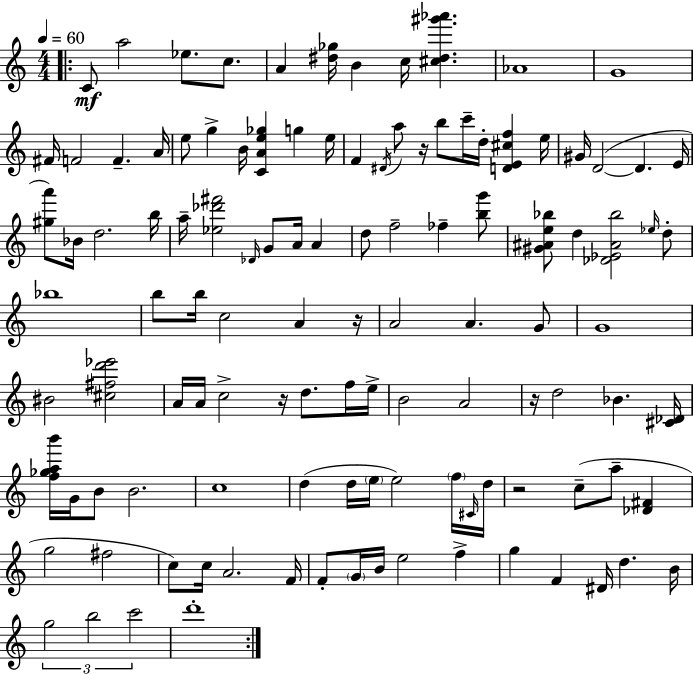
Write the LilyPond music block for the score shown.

{
  \clef treble
  \numericTimeSignature
  \time 4/4
  \key c \major
  \tempo 4 = 60
  \repeat volta 2 { \bar ".|:" c'8\mf a''2 ees''8. c''8. | a'4 <dis'' ges''>16 b'4 c''16 <cis'' dis'' gis''' aes'''>4. | aes'1 | g'1 | \break fis'16 f'2 f'4.-- a'16 | e''8 g''4-> b'16 <c' a' e'' ges''>4 g''4 e''16 | f'4 \acciaccatura { dis'16 } a''8 r16 b''8 c'''16-- d''16-. <d' e' cis'' f''>4 e''16 | gis'16 d'2~( d'4. e'16 | \break <gis'' a'''>8) bes'16 d''2. b''16 | a''16-- <ees'' des''' fis'''>2 \grace { des'16 } g'8 a'16 a'4 | d''8 f''2-- fes''4-- <b'' g'''>8 | <gis' ais' e'' bes''>8 d''4 <des' ees' ais' bes''>2 \grace { ees''16 } d''8-. | \break bes''1 | b''8 b''16 c''2 a'4 r16 | a'2 a'4. g'8 | g'1 | \break bis'2 <cis'' fis'' d''' ees'''>2 | a'16 a'16 c''2-> r16 d''8. f''16 e''16-> | b'2 a'2 | r16 d''2 bes'4. <cis' des'>16 | \break <f'' ges'' a'' b'''>16 g'16 b'8 b'2. | c''1 | d''4( d''16 \parenthesize e''16 e''2) \parenthesize f''16 \grace { cis'16 } d''16 | r2 c''8--( a''8-- <des' fis'>4 | \break g''2 fis''2 | c''8) c''16 a'2. f'16 | f'8-. \parenthesize g'16 b'16 e''2 f''4-> | g''4 f'4 dis'16 d''4. b'16 | \break \tuplet 3/2 { g''2 b''2 c'''2 } | d'''1-. | }
}